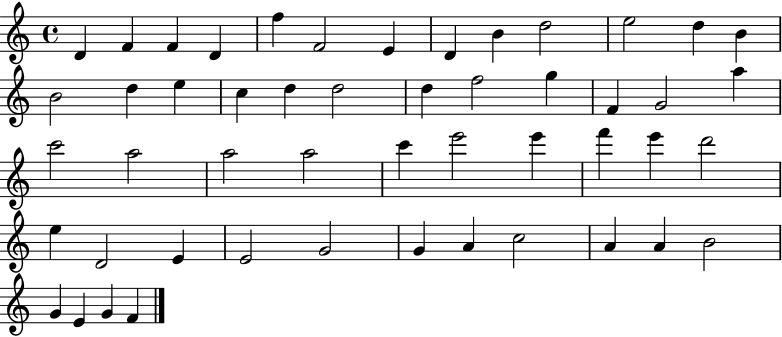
{
  \clef treble
  \time 4/4
  \defaultTimeSignature
  \key c \major
  d'4 f'4 f'4 d'4 | f''4 f'2 e'4 | d'4 b'4 d''2 | e''2 d''4 b'4 | \break b'2 d''4 e''4 | c''4 d''4 d''2 | d''4 f''2 g''4 | f'4 g'2 a''4 | \break c'''2 a''2 | a''2 a''2 | c'''4 e'''2 e'''4 | f'''4 e'''4 d'''2 | \break e''4 d'2 e'4 | e'2 g'2 | g'4 a'4 c''2 | a'4 a'4 b'2 | \break g'4 e'4 g'4 f'4 | \bar "|."
}